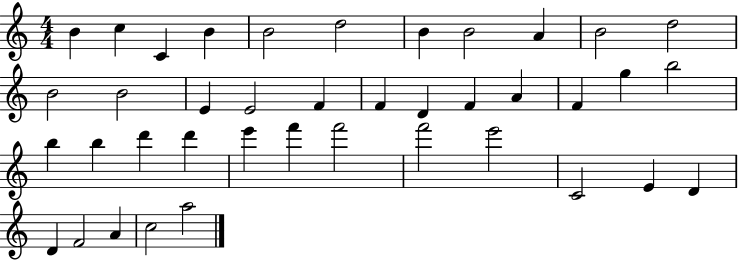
X:1
T:
M:4/4
L:1/8
K:C
B2 c2 C2 B2 | B4 d4 | B2 B4 A2 | B4 d4 |
B4 B4 | E2 E4 F2 | F2 D2 F2 A2 | F2 g2 b4 |
b2 b2 d'2 d'2 | e'2 f'2 f'4 | f'4 e'4 | C4 E2 D2 |
D2 F4 A2 | c4 a4 |]